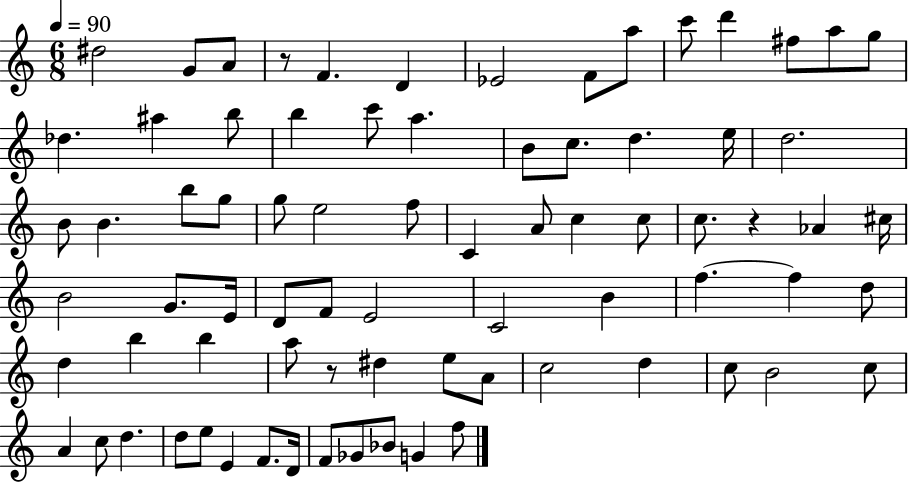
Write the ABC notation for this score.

X:1
T:
M:6/8
L:1/8
Q:1/4=90
K:C
^d4 G A | z F3 D2 | _E4 F a | c' d'2 ^f a g |
_d3 ^a2 b | b2 c' a3 | B c3/2 d3 e/2 | d6 |
B B3 b g | g e4 f | C2 A c2 c | c3/2 z2 _A2 ^c/2 |
B4 G3/2 E/2 | D F E4 | C4 B2 | f3- f2 d |
d2 b2 b2 | a z ^d2 e A | c4 d2 | c B4 c |
A2 c d3 | d e E2 F3/2 D/2 | F _G _B =G2 f |]